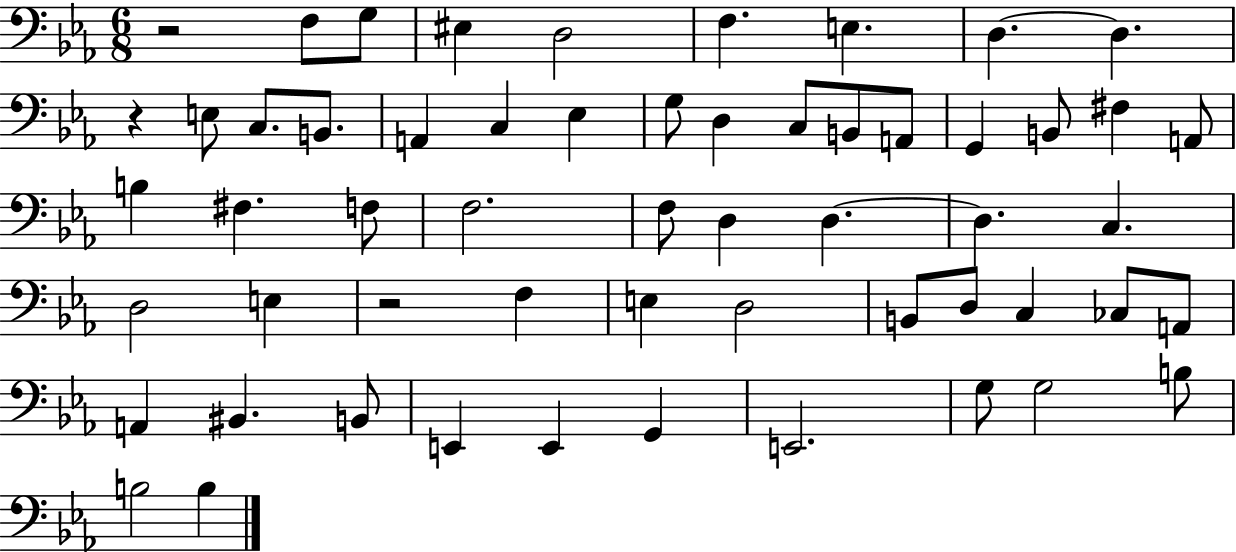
R/h F3/e G3/e E#3/q D3/h F3/q. E3/q. D3/q. D3/q. R/q E3/e C3/e. B2/e. A2/q C3/q Eb3/q G3/e D3/q C3/e B2/e A2/e G2/q B2/e F#3/q A2/e B3/q F#3/q. F3/e F3/h. F3/e D3/q D3/q. D3/q. C3/q. D3/h E3/q R/h F3/q E3/q D3/h B2/e D3/e C3/q Cb3/e A2/e A2/q B#2/q. B2/e E2/q E2/q G2/q E2/h. G3/e G3/h B3/e B3/h B3/q